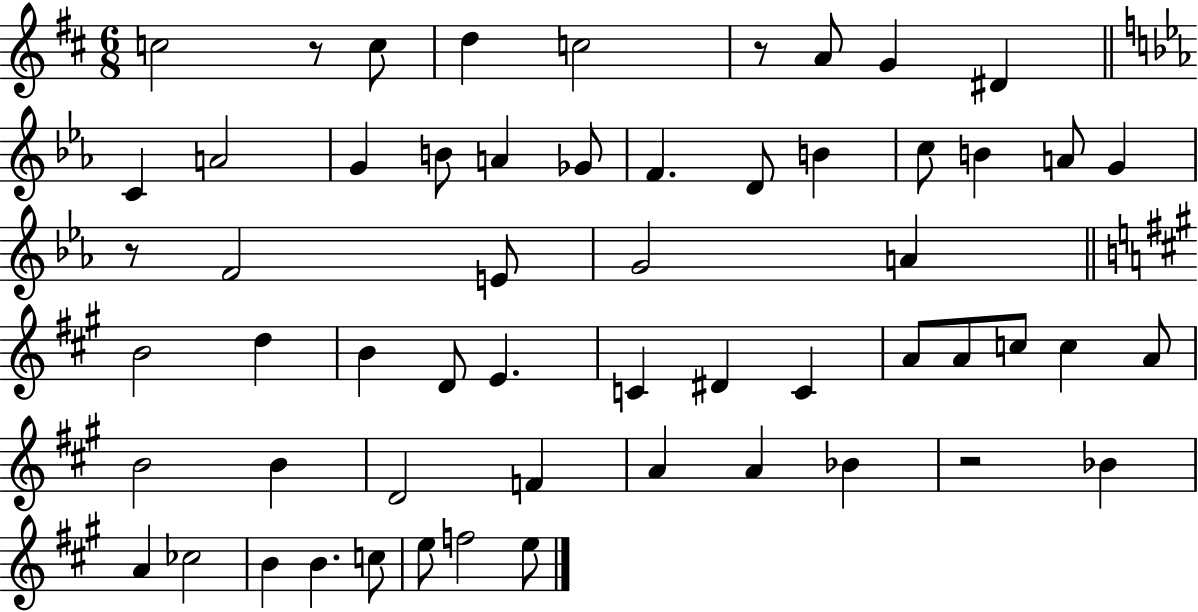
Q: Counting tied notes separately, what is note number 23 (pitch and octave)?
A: G4